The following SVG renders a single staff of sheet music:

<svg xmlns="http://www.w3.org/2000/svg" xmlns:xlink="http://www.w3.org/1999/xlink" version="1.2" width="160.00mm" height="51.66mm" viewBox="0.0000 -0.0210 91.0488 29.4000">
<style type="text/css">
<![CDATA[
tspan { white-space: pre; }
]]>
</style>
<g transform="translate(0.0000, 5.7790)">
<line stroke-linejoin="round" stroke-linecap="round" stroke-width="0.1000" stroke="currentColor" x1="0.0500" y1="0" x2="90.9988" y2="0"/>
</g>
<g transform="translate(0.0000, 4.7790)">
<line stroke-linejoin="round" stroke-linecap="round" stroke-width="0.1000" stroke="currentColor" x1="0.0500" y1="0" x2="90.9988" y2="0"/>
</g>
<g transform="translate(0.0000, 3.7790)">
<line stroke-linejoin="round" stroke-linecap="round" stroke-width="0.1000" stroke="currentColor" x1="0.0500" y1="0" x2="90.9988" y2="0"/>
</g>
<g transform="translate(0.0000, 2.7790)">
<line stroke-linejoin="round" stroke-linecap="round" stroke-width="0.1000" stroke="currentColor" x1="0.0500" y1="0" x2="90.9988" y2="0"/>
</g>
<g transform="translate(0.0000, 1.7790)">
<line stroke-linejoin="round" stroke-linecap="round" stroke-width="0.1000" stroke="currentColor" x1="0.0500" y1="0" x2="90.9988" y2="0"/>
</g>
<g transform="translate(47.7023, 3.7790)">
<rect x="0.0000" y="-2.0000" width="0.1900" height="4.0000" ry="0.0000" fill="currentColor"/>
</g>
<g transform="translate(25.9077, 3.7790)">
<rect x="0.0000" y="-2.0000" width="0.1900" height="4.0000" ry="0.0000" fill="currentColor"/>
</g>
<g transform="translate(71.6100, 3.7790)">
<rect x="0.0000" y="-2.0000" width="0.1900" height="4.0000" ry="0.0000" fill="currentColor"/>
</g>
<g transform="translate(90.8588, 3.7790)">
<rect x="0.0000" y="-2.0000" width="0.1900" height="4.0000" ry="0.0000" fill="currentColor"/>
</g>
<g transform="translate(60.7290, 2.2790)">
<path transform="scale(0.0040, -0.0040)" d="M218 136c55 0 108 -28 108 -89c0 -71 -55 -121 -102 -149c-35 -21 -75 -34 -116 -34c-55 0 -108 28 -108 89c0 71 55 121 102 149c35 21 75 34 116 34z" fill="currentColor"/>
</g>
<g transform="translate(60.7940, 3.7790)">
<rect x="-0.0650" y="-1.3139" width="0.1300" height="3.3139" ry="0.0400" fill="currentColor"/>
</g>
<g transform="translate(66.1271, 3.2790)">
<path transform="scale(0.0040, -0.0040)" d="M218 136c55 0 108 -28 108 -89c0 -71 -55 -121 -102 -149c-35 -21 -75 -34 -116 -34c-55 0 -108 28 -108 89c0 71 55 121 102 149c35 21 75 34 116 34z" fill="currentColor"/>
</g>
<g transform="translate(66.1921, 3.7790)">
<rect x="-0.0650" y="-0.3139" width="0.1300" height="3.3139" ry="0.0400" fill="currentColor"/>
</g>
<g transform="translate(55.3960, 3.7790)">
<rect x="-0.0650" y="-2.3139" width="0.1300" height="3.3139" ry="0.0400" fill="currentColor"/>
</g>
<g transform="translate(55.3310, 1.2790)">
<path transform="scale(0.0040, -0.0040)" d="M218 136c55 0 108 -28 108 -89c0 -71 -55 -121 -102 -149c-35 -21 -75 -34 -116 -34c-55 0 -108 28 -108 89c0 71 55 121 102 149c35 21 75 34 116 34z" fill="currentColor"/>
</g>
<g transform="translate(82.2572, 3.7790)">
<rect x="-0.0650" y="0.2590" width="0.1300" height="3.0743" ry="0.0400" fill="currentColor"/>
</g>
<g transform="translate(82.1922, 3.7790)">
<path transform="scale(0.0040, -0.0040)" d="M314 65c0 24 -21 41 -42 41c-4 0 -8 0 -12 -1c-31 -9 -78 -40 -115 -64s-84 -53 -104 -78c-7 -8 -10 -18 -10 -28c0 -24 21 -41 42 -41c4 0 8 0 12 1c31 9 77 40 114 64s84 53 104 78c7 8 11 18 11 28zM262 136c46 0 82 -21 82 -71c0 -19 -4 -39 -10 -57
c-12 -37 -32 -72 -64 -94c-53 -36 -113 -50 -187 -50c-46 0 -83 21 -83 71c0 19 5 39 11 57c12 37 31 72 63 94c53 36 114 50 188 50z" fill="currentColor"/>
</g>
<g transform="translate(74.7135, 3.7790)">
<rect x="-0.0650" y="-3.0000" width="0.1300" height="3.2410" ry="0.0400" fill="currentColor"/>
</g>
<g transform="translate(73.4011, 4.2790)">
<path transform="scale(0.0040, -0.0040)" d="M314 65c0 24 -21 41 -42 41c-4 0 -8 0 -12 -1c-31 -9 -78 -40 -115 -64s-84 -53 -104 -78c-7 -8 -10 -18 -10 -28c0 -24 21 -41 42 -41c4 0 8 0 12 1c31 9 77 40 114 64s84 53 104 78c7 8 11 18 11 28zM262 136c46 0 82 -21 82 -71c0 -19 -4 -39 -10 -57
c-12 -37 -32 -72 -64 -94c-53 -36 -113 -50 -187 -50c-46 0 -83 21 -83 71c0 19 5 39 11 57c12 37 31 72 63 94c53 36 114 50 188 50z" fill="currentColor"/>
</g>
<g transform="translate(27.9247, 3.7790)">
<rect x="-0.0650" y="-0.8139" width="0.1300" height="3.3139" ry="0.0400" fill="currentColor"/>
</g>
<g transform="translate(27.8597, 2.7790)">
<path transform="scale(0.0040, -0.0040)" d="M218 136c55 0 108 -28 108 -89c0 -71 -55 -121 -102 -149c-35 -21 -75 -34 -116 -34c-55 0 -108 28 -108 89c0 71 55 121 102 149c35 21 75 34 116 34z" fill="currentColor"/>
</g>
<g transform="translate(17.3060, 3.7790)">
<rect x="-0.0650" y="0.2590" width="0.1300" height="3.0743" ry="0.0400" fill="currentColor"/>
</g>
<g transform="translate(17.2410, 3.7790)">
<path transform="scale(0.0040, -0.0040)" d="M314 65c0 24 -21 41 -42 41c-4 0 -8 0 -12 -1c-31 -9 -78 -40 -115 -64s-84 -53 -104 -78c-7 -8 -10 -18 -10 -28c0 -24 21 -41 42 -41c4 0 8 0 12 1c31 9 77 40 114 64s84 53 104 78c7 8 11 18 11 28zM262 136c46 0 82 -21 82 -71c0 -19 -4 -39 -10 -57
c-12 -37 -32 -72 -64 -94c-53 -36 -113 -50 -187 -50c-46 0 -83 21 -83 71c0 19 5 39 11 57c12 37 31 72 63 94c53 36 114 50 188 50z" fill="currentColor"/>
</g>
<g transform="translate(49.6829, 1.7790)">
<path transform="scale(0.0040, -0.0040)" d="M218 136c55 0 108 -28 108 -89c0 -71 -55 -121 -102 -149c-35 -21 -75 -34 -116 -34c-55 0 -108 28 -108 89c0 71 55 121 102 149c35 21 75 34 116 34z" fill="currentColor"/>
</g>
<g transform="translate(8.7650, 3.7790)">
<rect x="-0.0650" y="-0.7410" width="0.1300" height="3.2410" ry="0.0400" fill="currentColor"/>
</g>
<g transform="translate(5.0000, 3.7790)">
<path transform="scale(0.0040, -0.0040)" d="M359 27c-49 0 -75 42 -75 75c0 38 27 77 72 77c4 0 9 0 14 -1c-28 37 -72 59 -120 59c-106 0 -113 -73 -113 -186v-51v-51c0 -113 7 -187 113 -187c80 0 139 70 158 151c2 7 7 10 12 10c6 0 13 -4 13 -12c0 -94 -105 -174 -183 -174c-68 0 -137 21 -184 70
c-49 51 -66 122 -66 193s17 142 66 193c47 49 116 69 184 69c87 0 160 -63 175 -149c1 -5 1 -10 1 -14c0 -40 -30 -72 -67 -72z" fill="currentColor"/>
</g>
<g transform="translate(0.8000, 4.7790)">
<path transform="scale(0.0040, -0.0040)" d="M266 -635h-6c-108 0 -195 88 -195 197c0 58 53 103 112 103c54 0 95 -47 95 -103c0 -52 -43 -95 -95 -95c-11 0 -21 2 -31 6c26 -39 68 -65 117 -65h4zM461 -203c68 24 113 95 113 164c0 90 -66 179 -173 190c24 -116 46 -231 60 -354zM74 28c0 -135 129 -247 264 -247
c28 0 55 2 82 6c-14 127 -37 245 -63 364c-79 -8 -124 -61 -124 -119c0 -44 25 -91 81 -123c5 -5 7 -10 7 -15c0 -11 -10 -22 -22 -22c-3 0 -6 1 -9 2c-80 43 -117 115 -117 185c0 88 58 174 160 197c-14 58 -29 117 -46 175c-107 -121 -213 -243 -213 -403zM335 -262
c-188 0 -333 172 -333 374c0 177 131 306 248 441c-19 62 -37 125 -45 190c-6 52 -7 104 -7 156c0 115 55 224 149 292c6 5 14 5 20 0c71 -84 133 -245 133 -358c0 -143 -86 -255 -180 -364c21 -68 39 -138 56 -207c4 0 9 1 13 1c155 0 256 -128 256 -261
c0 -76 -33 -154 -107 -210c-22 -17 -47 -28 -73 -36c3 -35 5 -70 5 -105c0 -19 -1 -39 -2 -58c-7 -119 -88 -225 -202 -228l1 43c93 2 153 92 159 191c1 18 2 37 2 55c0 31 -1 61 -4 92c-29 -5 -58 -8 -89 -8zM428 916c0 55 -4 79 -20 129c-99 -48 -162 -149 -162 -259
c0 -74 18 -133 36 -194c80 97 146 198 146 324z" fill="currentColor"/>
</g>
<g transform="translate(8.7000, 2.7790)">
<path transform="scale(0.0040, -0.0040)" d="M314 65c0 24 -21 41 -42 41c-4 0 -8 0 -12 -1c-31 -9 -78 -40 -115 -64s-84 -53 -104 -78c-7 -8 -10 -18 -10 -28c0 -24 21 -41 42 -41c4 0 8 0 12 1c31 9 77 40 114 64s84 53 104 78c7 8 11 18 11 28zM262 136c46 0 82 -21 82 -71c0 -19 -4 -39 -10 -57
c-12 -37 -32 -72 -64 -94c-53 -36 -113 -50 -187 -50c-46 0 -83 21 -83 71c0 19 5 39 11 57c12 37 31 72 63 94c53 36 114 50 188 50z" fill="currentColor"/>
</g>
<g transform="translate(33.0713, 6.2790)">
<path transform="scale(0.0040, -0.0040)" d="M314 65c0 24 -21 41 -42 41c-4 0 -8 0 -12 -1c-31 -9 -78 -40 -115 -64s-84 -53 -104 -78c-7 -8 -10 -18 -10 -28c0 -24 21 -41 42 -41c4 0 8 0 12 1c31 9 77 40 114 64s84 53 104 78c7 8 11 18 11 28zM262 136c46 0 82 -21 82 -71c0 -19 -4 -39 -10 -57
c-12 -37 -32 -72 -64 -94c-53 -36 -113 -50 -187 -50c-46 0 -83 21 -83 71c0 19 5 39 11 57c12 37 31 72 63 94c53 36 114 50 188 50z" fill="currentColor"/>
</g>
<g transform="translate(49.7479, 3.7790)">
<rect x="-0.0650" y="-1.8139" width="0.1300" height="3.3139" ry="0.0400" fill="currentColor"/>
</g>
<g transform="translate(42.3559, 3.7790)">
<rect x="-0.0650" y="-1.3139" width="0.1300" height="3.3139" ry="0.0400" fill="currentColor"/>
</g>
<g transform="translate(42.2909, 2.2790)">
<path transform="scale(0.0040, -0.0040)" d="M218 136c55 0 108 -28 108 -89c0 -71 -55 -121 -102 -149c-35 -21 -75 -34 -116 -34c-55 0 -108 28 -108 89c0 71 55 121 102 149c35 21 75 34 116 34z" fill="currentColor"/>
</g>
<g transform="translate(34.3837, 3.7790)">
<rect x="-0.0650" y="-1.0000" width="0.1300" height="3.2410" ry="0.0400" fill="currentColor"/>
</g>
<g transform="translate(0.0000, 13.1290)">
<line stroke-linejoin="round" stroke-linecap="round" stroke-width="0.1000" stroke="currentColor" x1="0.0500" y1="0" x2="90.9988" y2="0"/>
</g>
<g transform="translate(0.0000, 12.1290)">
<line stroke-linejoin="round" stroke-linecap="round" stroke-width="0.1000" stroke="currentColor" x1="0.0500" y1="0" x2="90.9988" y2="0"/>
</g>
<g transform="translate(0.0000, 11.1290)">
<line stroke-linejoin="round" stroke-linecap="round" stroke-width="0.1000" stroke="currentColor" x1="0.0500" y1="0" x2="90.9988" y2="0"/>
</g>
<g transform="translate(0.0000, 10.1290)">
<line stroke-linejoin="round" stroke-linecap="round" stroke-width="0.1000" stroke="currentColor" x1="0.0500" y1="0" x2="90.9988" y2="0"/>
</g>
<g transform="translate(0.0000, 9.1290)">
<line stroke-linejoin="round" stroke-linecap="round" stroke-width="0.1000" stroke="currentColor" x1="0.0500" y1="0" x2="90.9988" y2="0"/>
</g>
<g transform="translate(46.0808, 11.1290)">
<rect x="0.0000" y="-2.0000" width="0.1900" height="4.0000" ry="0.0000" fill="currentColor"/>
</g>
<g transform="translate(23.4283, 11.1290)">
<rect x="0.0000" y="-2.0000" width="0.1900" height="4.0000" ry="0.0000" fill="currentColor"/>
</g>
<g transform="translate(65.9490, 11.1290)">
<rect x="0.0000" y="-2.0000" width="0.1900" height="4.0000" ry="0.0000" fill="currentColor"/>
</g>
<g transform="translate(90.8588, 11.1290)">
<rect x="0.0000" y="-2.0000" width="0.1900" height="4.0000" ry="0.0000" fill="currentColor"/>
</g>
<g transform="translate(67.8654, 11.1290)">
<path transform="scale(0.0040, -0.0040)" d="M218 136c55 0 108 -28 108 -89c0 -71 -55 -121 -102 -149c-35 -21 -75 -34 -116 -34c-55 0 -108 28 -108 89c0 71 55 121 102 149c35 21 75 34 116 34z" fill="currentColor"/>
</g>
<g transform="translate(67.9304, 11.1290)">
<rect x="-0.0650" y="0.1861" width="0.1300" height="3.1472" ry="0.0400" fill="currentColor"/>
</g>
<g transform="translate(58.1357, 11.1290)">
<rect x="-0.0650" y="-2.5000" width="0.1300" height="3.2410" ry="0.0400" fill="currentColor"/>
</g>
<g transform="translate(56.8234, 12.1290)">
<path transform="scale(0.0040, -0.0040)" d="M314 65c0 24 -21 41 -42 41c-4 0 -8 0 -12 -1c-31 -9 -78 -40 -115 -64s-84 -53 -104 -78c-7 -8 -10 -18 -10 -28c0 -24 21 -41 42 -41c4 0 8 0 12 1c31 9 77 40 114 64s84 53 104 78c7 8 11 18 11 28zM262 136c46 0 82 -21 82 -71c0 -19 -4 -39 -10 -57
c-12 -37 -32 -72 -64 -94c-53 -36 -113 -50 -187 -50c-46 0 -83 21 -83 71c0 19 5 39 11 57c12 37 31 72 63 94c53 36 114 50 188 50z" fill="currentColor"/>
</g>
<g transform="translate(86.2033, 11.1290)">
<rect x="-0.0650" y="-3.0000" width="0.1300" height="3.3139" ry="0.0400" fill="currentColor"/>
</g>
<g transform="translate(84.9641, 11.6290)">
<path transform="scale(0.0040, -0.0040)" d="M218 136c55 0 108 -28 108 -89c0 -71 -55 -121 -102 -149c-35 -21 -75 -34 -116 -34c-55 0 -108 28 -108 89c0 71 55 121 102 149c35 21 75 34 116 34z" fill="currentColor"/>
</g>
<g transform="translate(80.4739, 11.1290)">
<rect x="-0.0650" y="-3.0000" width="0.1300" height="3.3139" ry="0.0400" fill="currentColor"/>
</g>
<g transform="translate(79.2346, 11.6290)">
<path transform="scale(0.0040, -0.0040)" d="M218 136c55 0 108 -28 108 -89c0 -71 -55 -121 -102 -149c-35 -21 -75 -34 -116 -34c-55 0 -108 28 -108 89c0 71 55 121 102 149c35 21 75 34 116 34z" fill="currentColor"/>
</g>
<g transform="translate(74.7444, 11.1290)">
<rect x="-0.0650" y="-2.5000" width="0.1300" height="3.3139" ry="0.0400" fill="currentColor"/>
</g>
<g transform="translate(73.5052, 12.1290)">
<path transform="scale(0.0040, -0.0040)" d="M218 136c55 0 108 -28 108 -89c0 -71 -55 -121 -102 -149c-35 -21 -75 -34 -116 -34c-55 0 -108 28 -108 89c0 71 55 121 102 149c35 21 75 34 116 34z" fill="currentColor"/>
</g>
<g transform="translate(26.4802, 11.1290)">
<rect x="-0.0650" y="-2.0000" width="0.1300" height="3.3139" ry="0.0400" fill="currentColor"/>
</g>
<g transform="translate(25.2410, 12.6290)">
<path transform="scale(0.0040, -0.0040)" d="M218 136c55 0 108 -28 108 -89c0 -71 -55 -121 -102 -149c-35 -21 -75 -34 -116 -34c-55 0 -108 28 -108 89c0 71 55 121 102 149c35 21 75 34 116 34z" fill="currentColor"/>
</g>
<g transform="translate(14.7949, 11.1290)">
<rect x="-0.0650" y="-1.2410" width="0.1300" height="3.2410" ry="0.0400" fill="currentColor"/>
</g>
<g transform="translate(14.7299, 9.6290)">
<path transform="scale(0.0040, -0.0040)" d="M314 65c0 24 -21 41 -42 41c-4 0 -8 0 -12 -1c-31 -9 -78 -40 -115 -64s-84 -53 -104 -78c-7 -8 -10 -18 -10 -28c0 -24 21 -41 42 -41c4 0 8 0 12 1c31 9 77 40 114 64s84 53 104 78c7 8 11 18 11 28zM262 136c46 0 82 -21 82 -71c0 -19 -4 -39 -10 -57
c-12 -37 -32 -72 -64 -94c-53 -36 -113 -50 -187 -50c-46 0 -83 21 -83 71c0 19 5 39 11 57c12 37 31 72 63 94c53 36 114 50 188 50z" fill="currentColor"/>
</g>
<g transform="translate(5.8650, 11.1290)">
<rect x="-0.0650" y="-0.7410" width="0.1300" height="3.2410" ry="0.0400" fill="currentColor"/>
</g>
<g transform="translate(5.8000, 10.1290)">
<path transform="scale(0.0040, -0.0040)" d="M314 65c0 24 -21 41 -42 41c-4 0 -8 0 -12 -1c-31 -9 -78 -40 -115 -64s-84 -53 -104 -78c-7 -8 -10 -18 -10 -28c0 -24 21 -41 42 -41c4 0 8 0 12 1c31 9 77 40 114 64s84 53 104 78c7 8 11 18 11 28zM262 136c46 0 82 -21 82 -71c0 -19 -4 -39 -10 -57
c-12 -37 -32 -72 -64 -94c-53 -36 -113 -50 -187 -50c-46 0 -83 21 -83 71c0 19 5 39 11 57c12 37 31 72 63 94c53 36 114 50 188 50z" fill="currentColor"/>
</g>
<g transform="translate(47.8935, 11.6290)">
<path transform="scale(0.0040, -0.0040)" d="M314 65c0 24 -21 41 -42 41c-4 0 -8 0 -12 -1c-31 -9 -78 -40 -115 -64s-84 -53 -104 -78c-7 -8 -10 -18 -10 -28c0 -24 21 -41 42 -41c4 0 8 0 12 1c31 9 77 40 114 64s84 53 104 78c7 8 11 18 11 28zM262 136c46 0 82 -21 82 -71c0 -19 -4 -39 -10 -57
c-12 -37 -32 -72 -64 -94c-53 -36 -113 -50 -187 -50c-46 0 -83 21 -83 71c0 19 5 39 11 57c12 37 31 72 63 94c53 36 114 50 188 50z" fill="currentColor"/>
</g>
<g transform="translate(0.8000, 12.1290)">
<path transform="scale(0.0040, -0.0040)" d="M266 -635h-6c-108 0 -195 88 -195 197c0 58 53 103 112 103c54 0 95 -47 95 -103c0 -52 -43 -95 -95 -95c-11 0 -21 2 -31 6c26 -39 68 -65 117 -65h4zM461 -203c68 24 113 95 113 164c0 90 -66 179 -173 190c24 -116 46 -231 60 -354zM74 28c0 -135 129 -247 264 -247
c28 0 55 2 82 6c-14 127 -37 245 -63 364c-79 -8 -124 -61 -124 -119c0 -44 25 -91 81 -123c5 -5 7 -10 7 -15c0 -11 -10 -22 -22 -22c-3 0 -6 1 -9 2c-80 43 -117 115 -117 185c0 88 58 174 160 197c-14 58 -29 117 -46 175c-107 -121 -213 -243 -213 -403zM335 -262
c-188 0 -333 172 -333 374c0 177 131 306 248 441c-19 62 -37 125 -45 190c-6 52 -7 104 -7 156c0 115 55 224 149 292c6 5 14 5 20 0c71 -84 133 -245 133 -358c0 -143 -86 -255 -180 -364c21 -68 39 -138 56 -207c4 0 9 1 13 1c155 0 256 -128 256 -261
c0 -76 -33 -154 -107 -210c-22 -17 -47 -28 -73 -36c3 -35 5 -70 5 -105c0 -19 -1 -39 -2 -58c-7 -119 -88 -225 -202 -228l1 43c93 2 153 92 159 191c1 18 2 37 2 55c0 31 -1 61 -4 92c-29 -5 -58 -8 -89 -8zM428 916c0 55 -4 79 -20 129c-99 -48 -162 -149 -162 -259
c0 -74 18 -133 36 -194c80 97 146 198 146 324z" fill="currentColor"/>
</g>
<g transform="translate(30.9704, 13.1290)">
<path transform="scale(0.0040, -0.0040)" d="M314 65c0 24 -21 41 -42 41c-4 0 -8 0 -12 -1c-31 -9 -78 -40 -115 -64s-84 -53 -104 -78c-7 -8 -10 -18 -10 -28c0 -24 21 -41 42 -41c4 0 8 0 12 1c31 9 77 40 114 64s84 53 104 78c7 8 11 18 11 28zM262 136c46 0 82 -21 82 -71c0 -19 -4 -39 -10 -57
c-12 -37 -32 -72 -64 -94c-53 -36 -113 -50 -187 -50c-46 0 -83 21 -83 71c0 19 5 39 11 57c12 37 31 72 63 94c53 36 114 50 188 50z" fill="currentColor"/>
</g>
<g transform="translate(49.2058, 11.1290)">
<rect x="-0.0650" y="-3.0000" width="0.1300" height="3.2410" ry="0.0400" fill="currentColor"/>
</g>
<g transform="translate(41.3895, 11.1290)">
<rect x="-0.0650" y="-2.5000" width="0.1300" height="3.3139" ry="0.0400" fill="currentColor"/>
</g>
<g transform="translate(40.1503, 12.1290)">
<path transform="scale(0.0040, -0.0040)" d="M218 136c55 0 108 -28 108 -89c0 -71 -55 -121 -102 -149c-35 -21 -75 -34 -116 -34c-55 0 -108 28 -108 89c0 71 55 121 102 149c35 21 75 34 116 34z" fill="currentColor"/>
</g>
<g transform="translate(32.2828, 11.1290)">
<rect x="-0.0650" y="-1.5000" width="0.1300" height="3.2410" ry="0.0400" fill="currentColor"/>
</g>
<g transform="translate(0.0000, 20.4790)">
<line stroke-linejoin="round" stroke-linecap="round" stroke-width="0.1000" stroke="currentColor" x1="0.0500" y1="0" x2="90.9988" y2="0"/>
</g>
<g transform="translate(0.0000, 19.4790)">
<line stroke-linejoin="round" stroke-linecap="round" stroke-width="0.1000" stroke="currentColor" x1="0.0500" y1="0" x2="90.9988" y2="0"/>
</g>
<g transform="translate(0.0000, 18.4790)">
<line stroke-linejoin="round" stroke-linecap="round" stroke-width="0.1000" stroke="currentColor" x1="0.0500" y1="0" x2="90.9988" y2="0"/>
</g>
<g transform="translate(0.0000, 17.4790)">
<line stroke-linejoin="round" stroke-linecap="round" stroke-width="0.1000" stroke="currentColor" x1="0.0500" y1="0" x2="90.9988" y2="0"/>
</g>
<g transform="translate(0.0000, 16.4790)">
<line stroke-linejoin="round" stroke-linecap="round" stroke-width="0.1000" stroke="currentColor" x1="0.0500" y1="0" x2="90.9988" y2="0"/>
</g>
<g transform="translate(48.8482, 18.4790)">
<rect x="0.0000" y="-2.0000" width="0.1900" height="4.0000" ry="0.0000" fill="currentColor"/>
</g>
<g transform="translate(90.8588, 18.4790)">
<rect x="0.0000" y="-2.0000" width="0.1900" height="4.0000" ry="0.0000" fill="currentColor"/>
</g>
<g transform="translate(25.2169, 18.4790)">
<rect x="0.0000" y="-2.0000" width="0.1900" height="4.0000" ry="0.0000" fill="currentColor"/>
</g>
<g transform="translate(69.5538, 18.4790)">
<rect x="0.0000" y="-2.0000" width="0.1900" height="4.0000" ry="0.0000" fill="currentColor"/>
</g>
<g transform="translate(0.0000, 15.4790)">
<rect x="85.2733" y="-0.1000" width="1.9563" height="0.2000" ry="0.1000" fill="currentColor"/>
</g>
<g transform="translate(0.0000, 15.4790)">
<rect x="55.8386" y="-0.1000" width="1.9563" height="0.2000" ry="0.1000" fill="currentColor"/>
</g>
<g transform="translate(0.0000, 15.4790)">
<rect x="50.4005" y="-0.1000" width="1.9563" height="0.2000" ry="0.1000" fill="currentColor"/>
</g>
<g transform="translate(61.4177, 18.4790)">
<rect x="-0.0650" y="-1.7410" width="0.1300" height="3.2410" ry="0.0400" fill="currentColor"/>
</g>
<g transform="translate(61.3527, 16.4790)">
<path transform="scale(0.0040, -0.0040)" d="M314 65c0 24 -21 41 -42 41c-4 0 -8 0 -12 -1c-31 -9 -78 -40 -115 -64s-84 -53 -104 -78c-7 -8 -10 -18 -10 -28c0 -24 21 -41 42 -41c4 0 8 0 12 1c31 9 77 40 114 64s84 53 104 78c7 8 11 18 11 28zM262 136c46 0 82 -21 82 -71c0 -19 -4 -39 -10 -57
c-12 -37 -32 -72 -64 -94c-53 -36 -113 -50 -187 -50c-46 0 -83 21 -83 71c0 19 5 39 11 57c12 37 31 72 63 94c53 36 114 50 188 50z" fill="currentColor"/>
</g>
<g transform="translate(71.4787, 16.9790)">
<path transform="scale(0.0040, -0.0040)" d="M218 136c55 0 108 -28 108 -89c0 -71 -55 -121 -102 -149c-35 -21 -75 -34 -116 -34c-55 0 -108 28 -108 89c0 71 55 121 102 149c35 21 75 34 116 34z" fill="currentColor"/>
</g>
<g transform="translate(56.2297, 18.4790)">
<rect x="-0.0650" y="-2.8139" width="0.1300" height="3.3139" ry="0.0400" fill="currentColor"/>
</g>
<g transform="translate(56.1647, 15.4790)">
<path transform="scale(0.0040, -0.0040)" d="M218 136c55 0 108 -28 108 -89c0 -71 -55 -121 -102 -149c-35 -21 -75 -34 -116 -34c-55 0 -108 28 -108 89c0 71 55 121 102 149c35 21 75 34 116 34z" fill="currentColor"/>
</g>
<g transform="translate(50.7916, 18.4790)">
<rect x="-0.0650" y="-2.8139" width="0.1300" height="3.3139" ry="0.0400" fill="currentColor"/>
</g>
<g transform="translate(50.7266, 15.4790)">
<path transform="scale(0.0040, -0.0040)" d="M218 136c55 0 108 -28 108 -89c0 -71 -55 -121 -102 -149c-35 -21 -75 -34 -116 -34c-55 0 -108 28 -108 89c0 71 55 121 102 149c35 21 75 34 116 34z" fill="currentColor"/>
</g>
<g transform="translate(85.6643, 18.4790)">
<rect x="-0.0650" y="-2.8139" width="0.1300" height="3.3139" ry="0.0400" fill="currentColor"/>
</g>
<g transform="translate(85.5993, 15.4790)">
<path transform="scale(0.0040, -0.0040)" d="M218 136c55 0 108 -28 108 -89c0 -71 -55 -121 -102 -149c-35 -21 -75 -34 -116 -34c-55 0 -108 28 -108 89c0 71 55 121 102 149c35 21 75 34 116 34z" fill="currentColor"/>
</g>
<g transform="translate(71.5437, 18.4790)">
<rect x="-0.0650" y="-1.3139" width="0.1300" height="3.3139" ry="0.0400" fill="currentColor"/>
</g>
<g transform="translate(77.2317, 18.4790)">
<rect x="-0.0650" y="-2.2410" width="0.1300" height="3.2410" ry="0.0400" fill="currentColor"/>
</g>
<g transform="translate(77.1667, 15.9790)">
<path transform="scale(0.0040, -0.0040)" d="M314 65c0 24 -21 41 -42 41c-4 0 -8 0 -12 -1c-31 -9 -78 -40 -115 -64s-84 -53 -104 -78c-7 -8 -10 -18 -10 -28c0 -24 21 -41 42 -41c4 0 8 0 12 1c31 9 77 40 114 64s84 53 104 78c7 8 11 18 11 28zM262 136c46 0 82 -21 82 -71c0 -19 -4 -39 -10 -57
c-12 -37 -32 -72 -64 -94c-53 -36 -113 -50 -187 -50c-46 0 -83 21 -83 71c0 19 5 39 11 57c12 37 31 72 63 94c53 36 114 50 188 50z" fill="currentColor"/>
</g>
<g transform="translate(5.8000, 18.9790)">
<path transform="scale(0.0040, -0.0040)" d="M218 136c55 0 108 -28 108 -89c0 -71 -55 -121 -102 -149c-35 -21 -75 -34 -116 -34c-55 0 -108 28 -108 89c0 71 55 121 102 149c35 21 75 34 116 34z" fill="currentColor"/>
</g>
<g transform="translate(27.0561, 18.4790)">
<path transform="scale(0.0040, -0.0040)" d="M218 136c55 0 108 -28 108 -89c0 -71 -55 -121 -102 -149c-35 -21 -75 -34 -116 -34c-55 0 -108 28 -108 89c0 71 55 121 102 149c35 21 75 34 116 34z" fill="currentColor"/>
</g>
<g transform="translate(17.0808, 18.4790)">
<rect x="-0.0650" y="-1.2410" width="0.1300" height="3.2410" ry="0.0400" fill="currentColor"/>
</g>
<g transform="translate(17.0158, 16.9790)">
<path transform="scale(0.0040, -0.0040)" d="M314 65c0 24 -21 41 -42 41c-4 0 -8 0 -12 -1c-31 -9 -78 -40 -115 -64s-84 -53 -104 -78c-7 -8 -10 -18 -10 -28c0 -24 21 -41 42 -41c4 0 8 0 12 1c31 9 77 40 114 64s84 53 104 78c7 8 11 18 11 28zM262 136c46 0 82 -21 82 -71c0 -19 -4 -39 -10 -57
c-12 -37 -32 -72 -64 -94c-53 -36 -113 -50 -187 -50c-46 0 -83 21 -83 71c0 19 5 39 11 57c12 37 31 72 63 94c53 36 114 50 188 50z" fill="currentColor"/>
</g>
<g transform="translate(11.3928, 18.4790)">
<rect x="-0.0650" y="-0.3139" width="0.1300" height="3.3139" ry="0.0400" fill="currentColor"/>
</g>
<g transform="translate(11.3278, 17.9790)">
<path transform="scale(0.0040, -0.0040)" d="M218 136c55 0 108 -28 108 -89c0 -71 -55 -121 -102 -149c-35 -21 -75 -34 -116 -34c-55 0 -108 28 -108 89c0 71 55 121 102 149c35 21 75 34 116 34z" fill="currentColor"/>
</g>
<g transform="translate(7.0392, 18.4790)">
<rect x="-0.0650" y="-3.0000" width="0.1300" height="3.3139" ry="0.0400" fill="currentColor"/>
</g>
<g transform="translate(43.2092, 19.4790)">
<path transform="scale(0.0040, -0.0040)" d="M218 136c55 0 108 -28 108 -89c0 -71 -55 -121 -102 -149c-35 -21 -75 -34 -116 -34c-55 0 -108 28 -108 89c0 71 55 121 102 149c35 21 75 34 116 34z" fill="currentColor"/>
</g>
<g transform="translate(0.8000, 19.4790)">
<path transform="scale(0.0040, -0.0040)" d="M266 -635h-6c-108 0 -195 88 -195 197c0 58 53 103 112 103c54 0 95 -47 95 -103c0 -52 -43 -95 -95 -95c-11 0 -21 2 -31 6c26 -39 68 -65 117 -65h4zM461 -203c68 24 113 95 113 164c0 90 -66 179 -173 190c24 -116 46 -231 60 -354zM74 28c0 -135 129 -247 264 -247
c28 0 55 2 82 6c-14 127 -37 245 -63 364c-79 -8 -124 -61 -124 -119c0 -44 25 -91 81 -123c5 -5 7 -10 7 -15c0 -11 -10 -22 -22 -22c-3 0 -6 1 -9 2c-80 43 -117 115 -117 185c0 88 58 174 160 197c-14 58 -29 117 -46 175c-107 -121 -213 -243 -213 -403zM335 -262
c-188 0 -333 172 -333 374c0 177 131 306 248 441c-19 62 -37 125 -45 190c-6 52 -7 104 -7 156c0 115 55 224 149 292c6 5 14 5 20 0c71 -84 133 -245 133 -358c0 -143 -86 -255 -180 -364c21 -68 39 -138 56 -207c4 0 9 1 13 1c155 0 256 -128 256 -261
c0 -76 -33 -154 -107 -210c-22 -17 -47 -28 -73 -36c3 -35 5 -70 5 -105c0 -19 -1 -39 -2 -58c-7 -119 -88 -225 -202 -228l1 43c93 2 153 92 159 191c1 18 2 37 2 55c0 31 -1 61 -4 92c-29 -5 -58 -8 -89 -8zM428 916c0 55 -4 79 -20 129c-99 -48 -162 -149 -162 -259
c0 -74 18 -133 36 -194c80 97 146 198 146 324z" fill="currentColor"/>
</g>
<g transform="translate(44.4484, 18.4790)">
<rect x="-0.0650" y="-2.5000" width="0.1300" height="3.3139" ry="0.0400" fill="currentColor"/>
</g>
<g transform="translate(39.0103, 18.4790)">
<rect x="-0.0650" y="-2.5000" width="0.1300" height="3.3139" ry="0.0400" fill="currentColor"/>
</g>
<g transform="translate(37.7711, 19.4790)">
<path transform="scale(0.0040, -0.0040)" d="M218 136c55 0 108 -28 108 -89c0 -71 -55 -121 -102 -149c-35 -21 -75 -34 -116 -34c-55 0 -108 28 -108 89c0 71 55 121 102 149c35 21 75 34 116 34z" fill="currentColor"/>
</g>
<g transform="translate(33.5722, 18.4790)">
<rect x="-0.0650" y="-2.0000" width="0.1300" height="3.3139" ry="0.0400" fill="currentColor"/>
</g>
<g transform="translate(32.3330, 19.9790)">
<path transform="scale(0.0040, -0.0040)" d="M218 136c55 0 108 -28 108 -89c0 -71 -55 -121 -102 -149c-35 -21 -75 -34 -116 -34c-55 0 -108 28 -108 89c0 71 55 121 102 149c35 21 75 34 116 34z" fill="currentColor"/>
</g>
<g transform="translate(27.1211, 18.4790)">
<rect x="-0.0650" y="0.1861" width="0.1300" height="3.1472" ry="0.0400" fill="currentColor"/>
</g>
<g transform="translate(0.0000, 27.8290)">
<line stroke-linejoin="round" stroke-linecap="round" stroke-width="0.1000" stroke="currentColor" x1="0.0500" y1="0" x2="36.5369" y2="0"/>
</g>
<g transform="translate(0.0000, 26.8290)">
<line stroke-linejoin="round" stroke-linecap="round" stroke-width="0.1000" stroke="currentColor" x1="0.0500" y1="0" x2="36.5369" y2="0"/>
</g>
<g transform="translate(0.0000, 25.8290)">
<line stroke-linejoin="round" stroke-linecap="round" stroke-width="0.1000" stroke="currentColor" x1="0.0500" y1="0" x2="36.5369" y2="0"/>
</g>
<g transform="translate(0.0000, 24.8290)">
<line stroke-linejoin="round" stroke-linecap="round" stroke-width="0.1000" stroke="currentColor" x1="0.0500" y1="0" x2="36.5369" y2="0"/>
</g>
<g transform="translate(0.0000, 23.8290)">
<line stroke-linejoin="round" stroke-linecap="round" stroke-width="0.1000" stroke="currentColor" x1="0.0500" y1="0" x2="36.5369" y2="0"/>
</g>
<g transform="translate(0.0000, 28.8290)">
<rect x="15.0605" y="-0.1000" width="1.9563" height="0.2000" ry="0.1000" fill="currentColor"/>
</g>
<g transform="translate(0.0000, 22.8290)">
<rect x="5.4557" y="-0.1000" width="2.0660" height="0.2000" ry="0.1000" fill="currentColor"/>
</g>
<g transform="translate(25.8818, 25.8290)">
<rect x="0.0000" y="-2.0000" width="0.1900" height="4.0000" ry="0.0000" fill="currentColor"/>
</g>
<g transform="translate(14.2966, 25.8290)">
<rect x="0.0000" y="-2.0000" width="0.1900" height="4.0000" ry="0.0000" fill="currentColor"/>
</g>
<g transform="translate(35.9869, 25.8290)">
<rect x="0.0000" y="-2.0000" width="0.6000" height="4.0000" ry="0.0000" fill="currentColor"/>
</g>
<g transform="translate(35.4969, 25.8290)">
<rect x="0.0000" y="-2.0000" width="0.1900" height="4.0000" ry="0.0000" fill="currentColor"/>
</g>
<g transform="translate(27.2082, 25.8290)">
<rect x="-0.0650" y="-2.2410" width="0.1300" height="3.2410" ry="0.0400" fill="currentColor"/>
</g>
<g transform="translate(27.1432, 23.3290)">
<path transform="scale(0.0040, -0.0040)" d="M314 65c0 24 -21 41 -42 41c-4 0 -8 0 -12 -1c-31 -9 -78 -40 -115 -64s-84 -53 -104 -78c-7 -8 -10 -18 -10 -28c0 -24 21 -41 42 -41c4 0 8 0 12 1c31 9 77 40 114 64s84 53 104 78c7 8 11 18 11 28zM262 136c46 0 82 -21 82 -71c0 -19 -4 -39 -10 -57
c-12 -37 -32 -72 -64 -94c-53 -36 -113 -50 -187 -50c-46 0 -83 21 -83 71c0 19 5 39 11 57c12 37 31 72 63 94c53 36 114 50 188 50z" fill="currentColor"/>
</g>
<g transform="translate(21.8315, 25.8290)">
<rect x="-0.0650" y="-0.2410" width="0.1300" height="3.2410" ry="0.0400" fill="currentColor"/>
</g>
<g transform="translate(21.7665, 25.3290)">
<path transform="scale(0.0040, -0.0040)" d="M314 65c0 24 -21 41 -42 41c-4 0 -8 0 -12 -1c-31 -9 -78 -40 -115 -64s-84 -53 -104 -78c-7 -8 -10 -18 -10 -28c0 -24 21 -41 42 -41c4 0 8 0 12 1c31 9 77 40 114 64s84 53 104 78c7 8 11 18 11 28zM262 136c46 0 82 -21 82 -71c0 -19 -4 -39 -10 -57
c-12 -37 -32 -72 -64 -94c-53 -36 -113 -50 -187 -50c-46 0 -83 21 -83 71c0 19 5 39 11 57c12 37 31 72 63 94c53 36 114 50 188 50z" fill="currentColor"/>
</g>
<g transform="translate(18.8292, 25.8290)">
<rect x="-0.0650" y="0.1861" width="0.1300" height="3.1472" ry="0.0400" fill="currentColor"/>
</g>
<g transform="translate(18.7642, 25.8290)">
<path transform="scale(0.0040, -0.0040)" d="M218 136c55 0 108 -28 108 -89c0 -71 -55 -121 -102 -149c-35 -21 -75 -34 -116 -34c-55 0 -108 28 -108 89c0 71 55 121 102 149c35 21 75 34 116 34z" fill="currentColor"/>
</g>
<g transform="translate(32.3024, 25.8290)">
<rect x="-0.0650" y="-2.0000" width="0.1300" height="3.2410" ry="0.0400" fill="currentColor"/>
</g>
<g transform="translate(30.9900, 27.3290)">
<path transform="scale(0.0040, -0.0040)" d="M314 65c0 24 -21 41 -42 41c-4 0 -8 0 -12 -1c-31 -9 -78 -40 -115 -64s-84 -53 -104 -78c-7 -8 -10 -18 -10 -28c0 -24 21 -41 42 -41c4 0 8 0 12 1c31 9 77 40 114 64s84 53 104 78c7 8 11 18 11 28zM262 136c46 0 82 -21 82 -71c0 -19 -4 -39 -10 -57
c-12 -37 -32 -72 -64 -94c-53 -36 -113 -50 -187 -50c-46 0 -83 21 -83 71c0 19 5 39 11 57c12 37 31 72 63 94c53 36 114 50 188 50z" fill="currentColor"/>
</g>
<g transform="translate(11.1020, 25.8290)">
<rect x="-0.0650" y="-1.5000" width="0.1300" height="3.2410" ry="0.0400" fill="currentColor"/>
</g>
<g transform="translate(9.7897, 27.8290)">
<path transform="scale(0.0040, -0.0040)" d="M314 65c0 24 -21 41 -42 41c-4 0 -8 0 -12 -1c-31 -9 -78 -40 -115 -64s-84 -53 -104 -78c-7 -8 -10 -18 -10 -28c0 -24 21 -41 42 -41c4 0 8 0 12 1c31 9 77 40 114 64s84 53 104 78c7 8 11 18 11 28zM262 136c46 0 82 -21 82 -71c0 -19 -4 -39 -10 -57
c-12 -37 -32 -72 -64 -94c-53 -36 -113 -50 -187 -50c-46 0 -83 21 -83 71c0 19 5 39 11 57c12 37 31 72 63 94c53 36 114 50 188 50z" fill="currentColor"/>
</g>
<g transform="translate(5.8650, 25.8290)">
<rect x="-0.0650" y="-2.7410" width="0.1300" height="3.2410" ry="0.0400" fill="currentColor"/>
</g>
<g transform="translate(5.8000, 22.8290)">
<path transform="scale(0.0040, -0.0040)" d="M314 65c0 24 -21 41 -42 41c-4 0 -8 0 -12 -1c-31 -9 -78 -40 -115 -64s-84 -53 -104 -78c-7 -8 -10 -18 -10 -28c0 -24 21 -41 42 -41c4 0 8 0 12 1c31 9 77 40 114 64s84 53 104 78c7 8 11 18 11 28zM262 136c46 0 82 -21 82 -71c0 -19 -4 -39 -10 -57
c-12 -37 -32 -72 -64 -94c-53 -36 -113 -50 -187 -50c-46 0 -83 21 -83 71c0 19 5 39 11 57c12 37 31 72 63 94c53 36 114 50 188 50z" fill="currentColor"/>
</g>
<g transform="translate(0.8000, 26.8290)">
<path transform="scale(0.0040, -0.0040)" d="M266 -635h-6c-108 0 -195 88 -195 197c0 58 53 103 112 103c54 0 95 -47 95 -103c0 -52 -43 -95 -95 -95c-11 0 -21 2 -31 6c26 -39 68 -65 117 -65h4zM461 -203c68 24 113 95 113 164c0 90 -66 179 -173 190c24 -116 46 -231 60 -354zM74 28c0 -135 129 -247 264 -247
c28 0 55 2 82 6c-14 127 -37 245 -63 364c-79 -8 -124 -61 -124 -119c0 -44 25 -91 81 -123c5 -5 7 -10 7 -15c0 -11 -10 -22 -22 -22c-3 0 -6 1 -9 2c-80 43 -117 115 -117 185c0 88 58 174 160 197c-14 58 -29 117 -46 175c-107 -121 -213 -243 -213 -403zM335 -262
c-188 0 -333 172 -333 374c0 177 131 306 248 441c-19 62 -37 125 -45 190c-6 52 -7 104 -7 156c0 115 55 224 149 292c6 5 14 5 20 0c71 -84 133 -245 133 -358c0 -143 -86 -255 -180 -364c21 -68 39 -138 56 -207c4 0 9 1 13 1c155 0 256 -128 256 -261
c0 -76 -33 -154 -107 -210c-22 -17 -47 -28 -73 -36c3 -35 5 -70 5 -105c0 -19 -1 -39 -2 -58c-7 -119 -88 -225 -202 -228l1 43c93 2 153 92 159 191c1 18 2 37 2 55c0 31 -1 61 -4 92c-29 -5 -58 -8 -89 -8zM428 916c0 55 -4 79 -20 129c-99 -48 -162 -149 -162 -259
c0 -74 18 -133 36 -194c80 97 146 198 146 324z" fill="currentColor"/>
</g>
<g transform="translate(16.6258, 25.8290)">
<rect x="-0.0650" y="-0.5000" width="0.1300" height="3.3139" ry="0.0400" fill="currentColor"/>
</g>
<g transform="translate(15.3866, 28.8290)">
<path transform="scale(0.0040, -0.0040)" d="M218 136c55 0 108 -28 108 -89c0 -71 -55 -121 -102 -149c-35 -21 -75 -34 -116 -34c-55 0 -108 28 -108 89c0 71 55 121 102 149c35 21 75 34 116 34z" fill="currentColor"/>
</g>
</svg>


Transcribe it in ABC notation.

X:1
T:
M:C
L:1/8
K:C
d4 B4 | d2 D4 e2 | f2 g2 e2 c2 | A4 B4 |
d4 e4 | F2 E4 G2 | A4 G4 | B2 G2 A2 A2 |
A2 c2 e4 | B2 F2 G2 G2 | a2 a2 f4 | e2 g4 a2 |
a4 E4 | C2 B2 c4 | g4 F4 |]